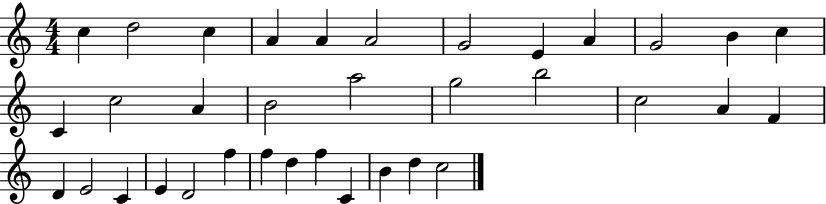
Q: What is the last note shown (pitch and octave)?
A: C5